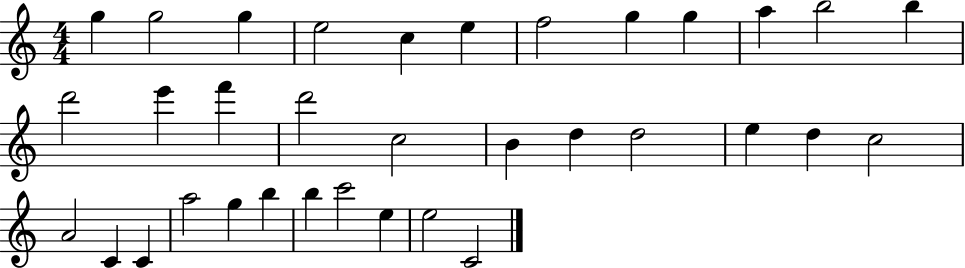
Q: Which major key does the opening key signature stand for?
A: C major